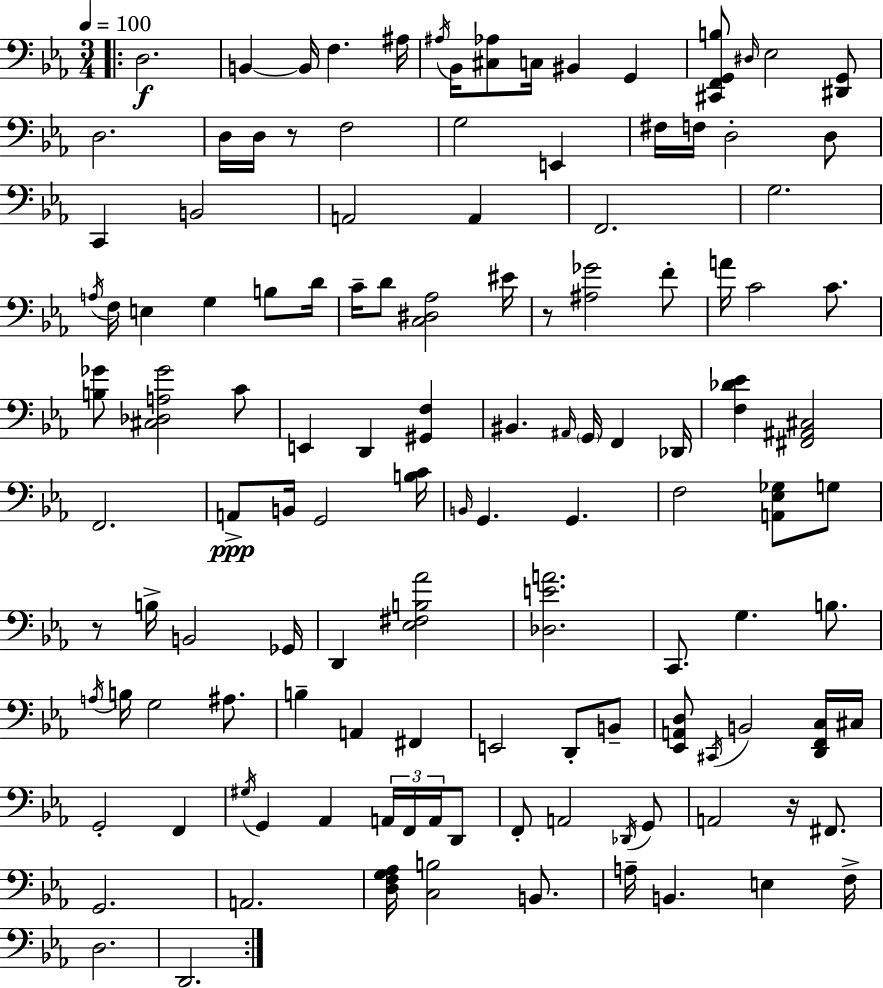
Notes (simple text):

D3/h. B2/q B2/s F3/q. A#3/s {A#3/s} Bb2/s [C#3,Ab3]/e C3/s B#2/q G2/q [C#2,F2,G2,B3]/e {D#3/s} Eb3/h [D#2,G2]/e D3/h. D3/s D3/s R/e F3/h G3/h E2/q F#3/s F3/s D3/h D3/e C2/q B2/h A2/h A2/q F2/h. G3/h. {A3/s} F3/s E3/q G3/q B3/e D4/s C4/s D4/e [C3,D#3,Ab3]/h E#4/s R/e [A#3,Gb4]/h F4/e A4/s C4/h C4/e. [B3,Gb4]/e [C#3,Db3,A3,Gb4]/h C4/e E2/q D2/q [G#2,F3]/q B#2/q. {A#2/s} G2/s F2/q Db2/s [F3,Db4,Eb4]/q [F#2,A#2,C#3]/h F2/h. A2/e B2/s G2/h [B3,C4]/s {B2/s} G2/q. G2/q. F3/h [A2,Eb3,Gb3]/e G3/e R/e B3/s B2/h Gb2/s D2/q [Eb3,F#3,B3,Ab4]/h [Db3,E4,A4]/h. C2/e. G3/q. B3/e. {A3/s} B3/s G3/h A#3/e. B3/q A2/q F#2/q E2/h D2/e B2/e [Eb2,A2,D3]/e {C#2/s} B2/h [D2,F2,C3]/s C#3/s G2/h F2/q {G#3/s} G2/q Ab2/q 3(A2/s F2/s A2/s) D2/e F2/e A2/h {Db2/s} G2/e A2/h R/s F#2/e. G2/h. A2/h. [D3,F3,G3,Ab3]/s [C3,B3]/h B2/e. A3/s B2/q. E3/q F3/s D3/h. D2/h.